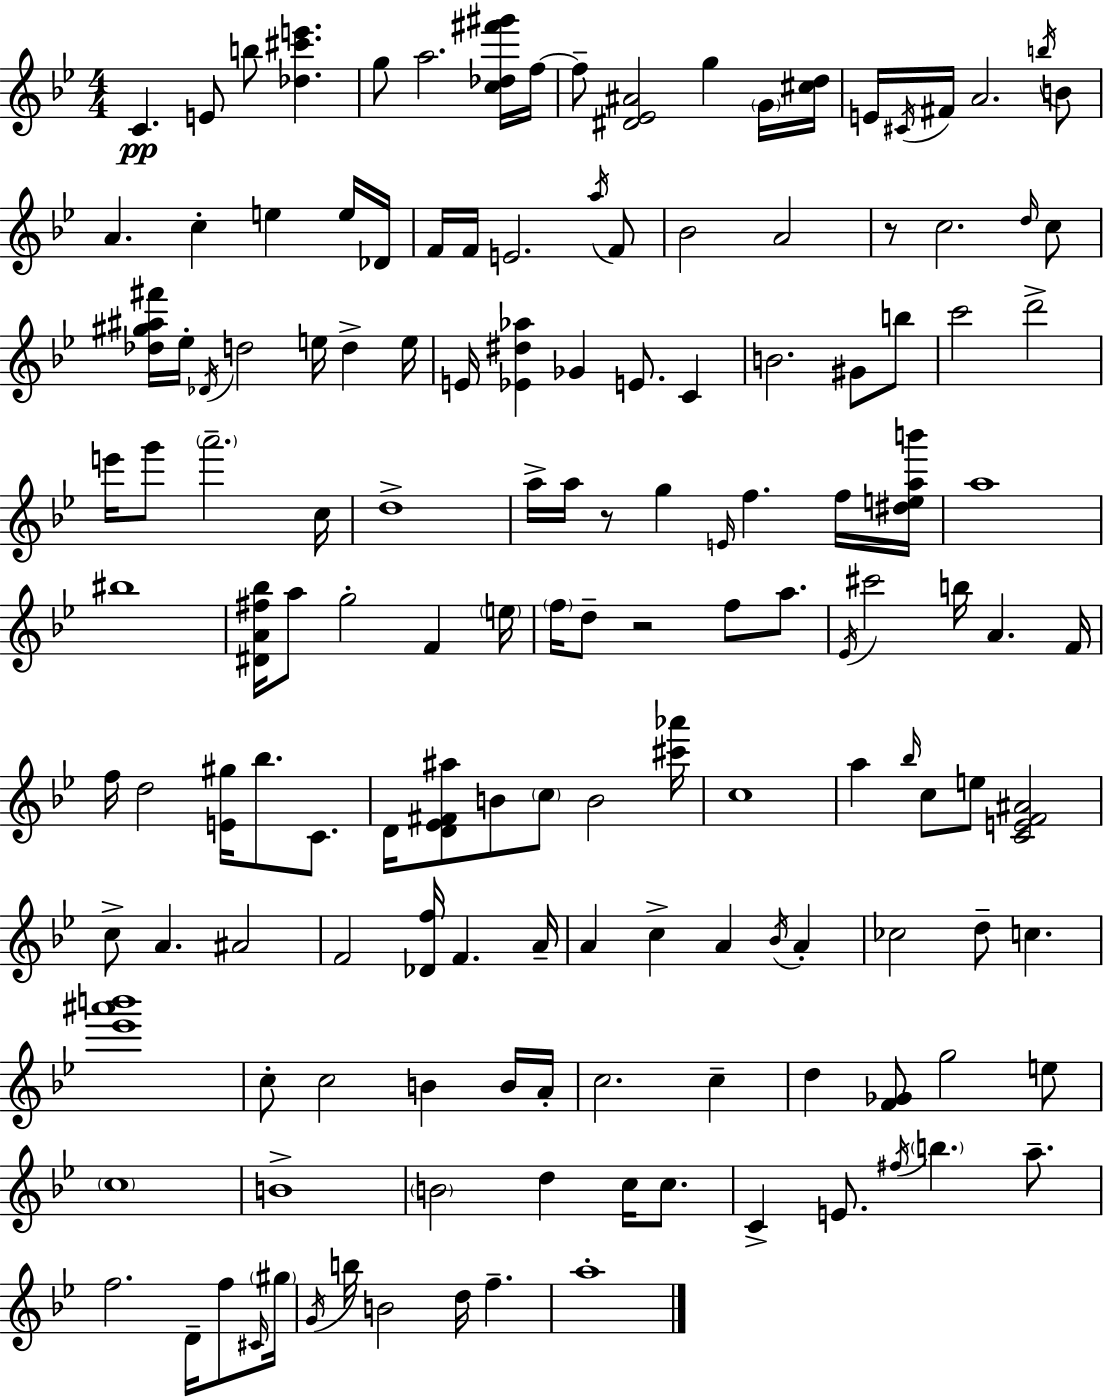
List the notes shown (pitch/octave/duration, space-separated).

C4/q. E4/e B5/e [Db5,C#6,E6]/q. G5/e A5/h. [C5,Db5,F#6,G#6]/s F5/s F5/e [D#4,Eb4,A#4]/h G5/q G4/s [C#5,D5]/s E4/s {C#4/s} F#4/s A4/h. {B5/s} B4/e A4/q. C5/q E5/q E5/s Db4/s F4/s F4/s E4/h. {A5/s} F4/e Bb4/h A4/h R/e C5/h. {D5/s} C5/e [Db5,G#5,A#5,F#6]/s Eb5/s {Db4/s} D5/h E5/s D5/q E5/s E4/s [Eb4,D#5,Ab5]/q Gb4/q E4/e. C4/q B4/h. G#4/e B5/e C6/h D6/h E6/s G6/e A6/h. C5/s D5/w A5/s A5/s R/e G5/q {E4/s} F5/q. F5/s [D#5,E5,A5,B6]/s A5/w B#5/w [D#4,A4,F#5,Bb5]/s A5/e G5/h F4/q E5/s F5/s D5/e R/h F5/e A5/e. {Eb4/s} C#6/h B5/s A4/q. F4/s F5/s D5/h [E4,G#5]/s Bb5/e. C4/e. D4/s [D4,Eb4,F#4,A#5]/e B4/e C5/e B4/h [C#6,Ab6]/s C5/w A5/q {Bb5/s} C5/e E5/e [C4,E4,F4,A#4]/h C5/e A4/q. A#4/h F4/h [Db4,F5]/s F4/q. A4/s A4/q C5/q A4/q {Bb4/s} A4/q Cb5/h D5/e C5/q. [Eb6,A#6,B6]/w C5/e C5/h B4/q B4/s A4/s C5/h. C5/q D5/q [F4,Gb4]/e G5/h E5/e C5/w B4/w B4/h D5/q C5/s C5/e. C4/q E4/e. {F#5/s} B5/q. A5/e. F5/h. D4/s F5/e {C#4/s} G#5/s {G4/s} B5/s B4/h D5/s F5/q. A5/w